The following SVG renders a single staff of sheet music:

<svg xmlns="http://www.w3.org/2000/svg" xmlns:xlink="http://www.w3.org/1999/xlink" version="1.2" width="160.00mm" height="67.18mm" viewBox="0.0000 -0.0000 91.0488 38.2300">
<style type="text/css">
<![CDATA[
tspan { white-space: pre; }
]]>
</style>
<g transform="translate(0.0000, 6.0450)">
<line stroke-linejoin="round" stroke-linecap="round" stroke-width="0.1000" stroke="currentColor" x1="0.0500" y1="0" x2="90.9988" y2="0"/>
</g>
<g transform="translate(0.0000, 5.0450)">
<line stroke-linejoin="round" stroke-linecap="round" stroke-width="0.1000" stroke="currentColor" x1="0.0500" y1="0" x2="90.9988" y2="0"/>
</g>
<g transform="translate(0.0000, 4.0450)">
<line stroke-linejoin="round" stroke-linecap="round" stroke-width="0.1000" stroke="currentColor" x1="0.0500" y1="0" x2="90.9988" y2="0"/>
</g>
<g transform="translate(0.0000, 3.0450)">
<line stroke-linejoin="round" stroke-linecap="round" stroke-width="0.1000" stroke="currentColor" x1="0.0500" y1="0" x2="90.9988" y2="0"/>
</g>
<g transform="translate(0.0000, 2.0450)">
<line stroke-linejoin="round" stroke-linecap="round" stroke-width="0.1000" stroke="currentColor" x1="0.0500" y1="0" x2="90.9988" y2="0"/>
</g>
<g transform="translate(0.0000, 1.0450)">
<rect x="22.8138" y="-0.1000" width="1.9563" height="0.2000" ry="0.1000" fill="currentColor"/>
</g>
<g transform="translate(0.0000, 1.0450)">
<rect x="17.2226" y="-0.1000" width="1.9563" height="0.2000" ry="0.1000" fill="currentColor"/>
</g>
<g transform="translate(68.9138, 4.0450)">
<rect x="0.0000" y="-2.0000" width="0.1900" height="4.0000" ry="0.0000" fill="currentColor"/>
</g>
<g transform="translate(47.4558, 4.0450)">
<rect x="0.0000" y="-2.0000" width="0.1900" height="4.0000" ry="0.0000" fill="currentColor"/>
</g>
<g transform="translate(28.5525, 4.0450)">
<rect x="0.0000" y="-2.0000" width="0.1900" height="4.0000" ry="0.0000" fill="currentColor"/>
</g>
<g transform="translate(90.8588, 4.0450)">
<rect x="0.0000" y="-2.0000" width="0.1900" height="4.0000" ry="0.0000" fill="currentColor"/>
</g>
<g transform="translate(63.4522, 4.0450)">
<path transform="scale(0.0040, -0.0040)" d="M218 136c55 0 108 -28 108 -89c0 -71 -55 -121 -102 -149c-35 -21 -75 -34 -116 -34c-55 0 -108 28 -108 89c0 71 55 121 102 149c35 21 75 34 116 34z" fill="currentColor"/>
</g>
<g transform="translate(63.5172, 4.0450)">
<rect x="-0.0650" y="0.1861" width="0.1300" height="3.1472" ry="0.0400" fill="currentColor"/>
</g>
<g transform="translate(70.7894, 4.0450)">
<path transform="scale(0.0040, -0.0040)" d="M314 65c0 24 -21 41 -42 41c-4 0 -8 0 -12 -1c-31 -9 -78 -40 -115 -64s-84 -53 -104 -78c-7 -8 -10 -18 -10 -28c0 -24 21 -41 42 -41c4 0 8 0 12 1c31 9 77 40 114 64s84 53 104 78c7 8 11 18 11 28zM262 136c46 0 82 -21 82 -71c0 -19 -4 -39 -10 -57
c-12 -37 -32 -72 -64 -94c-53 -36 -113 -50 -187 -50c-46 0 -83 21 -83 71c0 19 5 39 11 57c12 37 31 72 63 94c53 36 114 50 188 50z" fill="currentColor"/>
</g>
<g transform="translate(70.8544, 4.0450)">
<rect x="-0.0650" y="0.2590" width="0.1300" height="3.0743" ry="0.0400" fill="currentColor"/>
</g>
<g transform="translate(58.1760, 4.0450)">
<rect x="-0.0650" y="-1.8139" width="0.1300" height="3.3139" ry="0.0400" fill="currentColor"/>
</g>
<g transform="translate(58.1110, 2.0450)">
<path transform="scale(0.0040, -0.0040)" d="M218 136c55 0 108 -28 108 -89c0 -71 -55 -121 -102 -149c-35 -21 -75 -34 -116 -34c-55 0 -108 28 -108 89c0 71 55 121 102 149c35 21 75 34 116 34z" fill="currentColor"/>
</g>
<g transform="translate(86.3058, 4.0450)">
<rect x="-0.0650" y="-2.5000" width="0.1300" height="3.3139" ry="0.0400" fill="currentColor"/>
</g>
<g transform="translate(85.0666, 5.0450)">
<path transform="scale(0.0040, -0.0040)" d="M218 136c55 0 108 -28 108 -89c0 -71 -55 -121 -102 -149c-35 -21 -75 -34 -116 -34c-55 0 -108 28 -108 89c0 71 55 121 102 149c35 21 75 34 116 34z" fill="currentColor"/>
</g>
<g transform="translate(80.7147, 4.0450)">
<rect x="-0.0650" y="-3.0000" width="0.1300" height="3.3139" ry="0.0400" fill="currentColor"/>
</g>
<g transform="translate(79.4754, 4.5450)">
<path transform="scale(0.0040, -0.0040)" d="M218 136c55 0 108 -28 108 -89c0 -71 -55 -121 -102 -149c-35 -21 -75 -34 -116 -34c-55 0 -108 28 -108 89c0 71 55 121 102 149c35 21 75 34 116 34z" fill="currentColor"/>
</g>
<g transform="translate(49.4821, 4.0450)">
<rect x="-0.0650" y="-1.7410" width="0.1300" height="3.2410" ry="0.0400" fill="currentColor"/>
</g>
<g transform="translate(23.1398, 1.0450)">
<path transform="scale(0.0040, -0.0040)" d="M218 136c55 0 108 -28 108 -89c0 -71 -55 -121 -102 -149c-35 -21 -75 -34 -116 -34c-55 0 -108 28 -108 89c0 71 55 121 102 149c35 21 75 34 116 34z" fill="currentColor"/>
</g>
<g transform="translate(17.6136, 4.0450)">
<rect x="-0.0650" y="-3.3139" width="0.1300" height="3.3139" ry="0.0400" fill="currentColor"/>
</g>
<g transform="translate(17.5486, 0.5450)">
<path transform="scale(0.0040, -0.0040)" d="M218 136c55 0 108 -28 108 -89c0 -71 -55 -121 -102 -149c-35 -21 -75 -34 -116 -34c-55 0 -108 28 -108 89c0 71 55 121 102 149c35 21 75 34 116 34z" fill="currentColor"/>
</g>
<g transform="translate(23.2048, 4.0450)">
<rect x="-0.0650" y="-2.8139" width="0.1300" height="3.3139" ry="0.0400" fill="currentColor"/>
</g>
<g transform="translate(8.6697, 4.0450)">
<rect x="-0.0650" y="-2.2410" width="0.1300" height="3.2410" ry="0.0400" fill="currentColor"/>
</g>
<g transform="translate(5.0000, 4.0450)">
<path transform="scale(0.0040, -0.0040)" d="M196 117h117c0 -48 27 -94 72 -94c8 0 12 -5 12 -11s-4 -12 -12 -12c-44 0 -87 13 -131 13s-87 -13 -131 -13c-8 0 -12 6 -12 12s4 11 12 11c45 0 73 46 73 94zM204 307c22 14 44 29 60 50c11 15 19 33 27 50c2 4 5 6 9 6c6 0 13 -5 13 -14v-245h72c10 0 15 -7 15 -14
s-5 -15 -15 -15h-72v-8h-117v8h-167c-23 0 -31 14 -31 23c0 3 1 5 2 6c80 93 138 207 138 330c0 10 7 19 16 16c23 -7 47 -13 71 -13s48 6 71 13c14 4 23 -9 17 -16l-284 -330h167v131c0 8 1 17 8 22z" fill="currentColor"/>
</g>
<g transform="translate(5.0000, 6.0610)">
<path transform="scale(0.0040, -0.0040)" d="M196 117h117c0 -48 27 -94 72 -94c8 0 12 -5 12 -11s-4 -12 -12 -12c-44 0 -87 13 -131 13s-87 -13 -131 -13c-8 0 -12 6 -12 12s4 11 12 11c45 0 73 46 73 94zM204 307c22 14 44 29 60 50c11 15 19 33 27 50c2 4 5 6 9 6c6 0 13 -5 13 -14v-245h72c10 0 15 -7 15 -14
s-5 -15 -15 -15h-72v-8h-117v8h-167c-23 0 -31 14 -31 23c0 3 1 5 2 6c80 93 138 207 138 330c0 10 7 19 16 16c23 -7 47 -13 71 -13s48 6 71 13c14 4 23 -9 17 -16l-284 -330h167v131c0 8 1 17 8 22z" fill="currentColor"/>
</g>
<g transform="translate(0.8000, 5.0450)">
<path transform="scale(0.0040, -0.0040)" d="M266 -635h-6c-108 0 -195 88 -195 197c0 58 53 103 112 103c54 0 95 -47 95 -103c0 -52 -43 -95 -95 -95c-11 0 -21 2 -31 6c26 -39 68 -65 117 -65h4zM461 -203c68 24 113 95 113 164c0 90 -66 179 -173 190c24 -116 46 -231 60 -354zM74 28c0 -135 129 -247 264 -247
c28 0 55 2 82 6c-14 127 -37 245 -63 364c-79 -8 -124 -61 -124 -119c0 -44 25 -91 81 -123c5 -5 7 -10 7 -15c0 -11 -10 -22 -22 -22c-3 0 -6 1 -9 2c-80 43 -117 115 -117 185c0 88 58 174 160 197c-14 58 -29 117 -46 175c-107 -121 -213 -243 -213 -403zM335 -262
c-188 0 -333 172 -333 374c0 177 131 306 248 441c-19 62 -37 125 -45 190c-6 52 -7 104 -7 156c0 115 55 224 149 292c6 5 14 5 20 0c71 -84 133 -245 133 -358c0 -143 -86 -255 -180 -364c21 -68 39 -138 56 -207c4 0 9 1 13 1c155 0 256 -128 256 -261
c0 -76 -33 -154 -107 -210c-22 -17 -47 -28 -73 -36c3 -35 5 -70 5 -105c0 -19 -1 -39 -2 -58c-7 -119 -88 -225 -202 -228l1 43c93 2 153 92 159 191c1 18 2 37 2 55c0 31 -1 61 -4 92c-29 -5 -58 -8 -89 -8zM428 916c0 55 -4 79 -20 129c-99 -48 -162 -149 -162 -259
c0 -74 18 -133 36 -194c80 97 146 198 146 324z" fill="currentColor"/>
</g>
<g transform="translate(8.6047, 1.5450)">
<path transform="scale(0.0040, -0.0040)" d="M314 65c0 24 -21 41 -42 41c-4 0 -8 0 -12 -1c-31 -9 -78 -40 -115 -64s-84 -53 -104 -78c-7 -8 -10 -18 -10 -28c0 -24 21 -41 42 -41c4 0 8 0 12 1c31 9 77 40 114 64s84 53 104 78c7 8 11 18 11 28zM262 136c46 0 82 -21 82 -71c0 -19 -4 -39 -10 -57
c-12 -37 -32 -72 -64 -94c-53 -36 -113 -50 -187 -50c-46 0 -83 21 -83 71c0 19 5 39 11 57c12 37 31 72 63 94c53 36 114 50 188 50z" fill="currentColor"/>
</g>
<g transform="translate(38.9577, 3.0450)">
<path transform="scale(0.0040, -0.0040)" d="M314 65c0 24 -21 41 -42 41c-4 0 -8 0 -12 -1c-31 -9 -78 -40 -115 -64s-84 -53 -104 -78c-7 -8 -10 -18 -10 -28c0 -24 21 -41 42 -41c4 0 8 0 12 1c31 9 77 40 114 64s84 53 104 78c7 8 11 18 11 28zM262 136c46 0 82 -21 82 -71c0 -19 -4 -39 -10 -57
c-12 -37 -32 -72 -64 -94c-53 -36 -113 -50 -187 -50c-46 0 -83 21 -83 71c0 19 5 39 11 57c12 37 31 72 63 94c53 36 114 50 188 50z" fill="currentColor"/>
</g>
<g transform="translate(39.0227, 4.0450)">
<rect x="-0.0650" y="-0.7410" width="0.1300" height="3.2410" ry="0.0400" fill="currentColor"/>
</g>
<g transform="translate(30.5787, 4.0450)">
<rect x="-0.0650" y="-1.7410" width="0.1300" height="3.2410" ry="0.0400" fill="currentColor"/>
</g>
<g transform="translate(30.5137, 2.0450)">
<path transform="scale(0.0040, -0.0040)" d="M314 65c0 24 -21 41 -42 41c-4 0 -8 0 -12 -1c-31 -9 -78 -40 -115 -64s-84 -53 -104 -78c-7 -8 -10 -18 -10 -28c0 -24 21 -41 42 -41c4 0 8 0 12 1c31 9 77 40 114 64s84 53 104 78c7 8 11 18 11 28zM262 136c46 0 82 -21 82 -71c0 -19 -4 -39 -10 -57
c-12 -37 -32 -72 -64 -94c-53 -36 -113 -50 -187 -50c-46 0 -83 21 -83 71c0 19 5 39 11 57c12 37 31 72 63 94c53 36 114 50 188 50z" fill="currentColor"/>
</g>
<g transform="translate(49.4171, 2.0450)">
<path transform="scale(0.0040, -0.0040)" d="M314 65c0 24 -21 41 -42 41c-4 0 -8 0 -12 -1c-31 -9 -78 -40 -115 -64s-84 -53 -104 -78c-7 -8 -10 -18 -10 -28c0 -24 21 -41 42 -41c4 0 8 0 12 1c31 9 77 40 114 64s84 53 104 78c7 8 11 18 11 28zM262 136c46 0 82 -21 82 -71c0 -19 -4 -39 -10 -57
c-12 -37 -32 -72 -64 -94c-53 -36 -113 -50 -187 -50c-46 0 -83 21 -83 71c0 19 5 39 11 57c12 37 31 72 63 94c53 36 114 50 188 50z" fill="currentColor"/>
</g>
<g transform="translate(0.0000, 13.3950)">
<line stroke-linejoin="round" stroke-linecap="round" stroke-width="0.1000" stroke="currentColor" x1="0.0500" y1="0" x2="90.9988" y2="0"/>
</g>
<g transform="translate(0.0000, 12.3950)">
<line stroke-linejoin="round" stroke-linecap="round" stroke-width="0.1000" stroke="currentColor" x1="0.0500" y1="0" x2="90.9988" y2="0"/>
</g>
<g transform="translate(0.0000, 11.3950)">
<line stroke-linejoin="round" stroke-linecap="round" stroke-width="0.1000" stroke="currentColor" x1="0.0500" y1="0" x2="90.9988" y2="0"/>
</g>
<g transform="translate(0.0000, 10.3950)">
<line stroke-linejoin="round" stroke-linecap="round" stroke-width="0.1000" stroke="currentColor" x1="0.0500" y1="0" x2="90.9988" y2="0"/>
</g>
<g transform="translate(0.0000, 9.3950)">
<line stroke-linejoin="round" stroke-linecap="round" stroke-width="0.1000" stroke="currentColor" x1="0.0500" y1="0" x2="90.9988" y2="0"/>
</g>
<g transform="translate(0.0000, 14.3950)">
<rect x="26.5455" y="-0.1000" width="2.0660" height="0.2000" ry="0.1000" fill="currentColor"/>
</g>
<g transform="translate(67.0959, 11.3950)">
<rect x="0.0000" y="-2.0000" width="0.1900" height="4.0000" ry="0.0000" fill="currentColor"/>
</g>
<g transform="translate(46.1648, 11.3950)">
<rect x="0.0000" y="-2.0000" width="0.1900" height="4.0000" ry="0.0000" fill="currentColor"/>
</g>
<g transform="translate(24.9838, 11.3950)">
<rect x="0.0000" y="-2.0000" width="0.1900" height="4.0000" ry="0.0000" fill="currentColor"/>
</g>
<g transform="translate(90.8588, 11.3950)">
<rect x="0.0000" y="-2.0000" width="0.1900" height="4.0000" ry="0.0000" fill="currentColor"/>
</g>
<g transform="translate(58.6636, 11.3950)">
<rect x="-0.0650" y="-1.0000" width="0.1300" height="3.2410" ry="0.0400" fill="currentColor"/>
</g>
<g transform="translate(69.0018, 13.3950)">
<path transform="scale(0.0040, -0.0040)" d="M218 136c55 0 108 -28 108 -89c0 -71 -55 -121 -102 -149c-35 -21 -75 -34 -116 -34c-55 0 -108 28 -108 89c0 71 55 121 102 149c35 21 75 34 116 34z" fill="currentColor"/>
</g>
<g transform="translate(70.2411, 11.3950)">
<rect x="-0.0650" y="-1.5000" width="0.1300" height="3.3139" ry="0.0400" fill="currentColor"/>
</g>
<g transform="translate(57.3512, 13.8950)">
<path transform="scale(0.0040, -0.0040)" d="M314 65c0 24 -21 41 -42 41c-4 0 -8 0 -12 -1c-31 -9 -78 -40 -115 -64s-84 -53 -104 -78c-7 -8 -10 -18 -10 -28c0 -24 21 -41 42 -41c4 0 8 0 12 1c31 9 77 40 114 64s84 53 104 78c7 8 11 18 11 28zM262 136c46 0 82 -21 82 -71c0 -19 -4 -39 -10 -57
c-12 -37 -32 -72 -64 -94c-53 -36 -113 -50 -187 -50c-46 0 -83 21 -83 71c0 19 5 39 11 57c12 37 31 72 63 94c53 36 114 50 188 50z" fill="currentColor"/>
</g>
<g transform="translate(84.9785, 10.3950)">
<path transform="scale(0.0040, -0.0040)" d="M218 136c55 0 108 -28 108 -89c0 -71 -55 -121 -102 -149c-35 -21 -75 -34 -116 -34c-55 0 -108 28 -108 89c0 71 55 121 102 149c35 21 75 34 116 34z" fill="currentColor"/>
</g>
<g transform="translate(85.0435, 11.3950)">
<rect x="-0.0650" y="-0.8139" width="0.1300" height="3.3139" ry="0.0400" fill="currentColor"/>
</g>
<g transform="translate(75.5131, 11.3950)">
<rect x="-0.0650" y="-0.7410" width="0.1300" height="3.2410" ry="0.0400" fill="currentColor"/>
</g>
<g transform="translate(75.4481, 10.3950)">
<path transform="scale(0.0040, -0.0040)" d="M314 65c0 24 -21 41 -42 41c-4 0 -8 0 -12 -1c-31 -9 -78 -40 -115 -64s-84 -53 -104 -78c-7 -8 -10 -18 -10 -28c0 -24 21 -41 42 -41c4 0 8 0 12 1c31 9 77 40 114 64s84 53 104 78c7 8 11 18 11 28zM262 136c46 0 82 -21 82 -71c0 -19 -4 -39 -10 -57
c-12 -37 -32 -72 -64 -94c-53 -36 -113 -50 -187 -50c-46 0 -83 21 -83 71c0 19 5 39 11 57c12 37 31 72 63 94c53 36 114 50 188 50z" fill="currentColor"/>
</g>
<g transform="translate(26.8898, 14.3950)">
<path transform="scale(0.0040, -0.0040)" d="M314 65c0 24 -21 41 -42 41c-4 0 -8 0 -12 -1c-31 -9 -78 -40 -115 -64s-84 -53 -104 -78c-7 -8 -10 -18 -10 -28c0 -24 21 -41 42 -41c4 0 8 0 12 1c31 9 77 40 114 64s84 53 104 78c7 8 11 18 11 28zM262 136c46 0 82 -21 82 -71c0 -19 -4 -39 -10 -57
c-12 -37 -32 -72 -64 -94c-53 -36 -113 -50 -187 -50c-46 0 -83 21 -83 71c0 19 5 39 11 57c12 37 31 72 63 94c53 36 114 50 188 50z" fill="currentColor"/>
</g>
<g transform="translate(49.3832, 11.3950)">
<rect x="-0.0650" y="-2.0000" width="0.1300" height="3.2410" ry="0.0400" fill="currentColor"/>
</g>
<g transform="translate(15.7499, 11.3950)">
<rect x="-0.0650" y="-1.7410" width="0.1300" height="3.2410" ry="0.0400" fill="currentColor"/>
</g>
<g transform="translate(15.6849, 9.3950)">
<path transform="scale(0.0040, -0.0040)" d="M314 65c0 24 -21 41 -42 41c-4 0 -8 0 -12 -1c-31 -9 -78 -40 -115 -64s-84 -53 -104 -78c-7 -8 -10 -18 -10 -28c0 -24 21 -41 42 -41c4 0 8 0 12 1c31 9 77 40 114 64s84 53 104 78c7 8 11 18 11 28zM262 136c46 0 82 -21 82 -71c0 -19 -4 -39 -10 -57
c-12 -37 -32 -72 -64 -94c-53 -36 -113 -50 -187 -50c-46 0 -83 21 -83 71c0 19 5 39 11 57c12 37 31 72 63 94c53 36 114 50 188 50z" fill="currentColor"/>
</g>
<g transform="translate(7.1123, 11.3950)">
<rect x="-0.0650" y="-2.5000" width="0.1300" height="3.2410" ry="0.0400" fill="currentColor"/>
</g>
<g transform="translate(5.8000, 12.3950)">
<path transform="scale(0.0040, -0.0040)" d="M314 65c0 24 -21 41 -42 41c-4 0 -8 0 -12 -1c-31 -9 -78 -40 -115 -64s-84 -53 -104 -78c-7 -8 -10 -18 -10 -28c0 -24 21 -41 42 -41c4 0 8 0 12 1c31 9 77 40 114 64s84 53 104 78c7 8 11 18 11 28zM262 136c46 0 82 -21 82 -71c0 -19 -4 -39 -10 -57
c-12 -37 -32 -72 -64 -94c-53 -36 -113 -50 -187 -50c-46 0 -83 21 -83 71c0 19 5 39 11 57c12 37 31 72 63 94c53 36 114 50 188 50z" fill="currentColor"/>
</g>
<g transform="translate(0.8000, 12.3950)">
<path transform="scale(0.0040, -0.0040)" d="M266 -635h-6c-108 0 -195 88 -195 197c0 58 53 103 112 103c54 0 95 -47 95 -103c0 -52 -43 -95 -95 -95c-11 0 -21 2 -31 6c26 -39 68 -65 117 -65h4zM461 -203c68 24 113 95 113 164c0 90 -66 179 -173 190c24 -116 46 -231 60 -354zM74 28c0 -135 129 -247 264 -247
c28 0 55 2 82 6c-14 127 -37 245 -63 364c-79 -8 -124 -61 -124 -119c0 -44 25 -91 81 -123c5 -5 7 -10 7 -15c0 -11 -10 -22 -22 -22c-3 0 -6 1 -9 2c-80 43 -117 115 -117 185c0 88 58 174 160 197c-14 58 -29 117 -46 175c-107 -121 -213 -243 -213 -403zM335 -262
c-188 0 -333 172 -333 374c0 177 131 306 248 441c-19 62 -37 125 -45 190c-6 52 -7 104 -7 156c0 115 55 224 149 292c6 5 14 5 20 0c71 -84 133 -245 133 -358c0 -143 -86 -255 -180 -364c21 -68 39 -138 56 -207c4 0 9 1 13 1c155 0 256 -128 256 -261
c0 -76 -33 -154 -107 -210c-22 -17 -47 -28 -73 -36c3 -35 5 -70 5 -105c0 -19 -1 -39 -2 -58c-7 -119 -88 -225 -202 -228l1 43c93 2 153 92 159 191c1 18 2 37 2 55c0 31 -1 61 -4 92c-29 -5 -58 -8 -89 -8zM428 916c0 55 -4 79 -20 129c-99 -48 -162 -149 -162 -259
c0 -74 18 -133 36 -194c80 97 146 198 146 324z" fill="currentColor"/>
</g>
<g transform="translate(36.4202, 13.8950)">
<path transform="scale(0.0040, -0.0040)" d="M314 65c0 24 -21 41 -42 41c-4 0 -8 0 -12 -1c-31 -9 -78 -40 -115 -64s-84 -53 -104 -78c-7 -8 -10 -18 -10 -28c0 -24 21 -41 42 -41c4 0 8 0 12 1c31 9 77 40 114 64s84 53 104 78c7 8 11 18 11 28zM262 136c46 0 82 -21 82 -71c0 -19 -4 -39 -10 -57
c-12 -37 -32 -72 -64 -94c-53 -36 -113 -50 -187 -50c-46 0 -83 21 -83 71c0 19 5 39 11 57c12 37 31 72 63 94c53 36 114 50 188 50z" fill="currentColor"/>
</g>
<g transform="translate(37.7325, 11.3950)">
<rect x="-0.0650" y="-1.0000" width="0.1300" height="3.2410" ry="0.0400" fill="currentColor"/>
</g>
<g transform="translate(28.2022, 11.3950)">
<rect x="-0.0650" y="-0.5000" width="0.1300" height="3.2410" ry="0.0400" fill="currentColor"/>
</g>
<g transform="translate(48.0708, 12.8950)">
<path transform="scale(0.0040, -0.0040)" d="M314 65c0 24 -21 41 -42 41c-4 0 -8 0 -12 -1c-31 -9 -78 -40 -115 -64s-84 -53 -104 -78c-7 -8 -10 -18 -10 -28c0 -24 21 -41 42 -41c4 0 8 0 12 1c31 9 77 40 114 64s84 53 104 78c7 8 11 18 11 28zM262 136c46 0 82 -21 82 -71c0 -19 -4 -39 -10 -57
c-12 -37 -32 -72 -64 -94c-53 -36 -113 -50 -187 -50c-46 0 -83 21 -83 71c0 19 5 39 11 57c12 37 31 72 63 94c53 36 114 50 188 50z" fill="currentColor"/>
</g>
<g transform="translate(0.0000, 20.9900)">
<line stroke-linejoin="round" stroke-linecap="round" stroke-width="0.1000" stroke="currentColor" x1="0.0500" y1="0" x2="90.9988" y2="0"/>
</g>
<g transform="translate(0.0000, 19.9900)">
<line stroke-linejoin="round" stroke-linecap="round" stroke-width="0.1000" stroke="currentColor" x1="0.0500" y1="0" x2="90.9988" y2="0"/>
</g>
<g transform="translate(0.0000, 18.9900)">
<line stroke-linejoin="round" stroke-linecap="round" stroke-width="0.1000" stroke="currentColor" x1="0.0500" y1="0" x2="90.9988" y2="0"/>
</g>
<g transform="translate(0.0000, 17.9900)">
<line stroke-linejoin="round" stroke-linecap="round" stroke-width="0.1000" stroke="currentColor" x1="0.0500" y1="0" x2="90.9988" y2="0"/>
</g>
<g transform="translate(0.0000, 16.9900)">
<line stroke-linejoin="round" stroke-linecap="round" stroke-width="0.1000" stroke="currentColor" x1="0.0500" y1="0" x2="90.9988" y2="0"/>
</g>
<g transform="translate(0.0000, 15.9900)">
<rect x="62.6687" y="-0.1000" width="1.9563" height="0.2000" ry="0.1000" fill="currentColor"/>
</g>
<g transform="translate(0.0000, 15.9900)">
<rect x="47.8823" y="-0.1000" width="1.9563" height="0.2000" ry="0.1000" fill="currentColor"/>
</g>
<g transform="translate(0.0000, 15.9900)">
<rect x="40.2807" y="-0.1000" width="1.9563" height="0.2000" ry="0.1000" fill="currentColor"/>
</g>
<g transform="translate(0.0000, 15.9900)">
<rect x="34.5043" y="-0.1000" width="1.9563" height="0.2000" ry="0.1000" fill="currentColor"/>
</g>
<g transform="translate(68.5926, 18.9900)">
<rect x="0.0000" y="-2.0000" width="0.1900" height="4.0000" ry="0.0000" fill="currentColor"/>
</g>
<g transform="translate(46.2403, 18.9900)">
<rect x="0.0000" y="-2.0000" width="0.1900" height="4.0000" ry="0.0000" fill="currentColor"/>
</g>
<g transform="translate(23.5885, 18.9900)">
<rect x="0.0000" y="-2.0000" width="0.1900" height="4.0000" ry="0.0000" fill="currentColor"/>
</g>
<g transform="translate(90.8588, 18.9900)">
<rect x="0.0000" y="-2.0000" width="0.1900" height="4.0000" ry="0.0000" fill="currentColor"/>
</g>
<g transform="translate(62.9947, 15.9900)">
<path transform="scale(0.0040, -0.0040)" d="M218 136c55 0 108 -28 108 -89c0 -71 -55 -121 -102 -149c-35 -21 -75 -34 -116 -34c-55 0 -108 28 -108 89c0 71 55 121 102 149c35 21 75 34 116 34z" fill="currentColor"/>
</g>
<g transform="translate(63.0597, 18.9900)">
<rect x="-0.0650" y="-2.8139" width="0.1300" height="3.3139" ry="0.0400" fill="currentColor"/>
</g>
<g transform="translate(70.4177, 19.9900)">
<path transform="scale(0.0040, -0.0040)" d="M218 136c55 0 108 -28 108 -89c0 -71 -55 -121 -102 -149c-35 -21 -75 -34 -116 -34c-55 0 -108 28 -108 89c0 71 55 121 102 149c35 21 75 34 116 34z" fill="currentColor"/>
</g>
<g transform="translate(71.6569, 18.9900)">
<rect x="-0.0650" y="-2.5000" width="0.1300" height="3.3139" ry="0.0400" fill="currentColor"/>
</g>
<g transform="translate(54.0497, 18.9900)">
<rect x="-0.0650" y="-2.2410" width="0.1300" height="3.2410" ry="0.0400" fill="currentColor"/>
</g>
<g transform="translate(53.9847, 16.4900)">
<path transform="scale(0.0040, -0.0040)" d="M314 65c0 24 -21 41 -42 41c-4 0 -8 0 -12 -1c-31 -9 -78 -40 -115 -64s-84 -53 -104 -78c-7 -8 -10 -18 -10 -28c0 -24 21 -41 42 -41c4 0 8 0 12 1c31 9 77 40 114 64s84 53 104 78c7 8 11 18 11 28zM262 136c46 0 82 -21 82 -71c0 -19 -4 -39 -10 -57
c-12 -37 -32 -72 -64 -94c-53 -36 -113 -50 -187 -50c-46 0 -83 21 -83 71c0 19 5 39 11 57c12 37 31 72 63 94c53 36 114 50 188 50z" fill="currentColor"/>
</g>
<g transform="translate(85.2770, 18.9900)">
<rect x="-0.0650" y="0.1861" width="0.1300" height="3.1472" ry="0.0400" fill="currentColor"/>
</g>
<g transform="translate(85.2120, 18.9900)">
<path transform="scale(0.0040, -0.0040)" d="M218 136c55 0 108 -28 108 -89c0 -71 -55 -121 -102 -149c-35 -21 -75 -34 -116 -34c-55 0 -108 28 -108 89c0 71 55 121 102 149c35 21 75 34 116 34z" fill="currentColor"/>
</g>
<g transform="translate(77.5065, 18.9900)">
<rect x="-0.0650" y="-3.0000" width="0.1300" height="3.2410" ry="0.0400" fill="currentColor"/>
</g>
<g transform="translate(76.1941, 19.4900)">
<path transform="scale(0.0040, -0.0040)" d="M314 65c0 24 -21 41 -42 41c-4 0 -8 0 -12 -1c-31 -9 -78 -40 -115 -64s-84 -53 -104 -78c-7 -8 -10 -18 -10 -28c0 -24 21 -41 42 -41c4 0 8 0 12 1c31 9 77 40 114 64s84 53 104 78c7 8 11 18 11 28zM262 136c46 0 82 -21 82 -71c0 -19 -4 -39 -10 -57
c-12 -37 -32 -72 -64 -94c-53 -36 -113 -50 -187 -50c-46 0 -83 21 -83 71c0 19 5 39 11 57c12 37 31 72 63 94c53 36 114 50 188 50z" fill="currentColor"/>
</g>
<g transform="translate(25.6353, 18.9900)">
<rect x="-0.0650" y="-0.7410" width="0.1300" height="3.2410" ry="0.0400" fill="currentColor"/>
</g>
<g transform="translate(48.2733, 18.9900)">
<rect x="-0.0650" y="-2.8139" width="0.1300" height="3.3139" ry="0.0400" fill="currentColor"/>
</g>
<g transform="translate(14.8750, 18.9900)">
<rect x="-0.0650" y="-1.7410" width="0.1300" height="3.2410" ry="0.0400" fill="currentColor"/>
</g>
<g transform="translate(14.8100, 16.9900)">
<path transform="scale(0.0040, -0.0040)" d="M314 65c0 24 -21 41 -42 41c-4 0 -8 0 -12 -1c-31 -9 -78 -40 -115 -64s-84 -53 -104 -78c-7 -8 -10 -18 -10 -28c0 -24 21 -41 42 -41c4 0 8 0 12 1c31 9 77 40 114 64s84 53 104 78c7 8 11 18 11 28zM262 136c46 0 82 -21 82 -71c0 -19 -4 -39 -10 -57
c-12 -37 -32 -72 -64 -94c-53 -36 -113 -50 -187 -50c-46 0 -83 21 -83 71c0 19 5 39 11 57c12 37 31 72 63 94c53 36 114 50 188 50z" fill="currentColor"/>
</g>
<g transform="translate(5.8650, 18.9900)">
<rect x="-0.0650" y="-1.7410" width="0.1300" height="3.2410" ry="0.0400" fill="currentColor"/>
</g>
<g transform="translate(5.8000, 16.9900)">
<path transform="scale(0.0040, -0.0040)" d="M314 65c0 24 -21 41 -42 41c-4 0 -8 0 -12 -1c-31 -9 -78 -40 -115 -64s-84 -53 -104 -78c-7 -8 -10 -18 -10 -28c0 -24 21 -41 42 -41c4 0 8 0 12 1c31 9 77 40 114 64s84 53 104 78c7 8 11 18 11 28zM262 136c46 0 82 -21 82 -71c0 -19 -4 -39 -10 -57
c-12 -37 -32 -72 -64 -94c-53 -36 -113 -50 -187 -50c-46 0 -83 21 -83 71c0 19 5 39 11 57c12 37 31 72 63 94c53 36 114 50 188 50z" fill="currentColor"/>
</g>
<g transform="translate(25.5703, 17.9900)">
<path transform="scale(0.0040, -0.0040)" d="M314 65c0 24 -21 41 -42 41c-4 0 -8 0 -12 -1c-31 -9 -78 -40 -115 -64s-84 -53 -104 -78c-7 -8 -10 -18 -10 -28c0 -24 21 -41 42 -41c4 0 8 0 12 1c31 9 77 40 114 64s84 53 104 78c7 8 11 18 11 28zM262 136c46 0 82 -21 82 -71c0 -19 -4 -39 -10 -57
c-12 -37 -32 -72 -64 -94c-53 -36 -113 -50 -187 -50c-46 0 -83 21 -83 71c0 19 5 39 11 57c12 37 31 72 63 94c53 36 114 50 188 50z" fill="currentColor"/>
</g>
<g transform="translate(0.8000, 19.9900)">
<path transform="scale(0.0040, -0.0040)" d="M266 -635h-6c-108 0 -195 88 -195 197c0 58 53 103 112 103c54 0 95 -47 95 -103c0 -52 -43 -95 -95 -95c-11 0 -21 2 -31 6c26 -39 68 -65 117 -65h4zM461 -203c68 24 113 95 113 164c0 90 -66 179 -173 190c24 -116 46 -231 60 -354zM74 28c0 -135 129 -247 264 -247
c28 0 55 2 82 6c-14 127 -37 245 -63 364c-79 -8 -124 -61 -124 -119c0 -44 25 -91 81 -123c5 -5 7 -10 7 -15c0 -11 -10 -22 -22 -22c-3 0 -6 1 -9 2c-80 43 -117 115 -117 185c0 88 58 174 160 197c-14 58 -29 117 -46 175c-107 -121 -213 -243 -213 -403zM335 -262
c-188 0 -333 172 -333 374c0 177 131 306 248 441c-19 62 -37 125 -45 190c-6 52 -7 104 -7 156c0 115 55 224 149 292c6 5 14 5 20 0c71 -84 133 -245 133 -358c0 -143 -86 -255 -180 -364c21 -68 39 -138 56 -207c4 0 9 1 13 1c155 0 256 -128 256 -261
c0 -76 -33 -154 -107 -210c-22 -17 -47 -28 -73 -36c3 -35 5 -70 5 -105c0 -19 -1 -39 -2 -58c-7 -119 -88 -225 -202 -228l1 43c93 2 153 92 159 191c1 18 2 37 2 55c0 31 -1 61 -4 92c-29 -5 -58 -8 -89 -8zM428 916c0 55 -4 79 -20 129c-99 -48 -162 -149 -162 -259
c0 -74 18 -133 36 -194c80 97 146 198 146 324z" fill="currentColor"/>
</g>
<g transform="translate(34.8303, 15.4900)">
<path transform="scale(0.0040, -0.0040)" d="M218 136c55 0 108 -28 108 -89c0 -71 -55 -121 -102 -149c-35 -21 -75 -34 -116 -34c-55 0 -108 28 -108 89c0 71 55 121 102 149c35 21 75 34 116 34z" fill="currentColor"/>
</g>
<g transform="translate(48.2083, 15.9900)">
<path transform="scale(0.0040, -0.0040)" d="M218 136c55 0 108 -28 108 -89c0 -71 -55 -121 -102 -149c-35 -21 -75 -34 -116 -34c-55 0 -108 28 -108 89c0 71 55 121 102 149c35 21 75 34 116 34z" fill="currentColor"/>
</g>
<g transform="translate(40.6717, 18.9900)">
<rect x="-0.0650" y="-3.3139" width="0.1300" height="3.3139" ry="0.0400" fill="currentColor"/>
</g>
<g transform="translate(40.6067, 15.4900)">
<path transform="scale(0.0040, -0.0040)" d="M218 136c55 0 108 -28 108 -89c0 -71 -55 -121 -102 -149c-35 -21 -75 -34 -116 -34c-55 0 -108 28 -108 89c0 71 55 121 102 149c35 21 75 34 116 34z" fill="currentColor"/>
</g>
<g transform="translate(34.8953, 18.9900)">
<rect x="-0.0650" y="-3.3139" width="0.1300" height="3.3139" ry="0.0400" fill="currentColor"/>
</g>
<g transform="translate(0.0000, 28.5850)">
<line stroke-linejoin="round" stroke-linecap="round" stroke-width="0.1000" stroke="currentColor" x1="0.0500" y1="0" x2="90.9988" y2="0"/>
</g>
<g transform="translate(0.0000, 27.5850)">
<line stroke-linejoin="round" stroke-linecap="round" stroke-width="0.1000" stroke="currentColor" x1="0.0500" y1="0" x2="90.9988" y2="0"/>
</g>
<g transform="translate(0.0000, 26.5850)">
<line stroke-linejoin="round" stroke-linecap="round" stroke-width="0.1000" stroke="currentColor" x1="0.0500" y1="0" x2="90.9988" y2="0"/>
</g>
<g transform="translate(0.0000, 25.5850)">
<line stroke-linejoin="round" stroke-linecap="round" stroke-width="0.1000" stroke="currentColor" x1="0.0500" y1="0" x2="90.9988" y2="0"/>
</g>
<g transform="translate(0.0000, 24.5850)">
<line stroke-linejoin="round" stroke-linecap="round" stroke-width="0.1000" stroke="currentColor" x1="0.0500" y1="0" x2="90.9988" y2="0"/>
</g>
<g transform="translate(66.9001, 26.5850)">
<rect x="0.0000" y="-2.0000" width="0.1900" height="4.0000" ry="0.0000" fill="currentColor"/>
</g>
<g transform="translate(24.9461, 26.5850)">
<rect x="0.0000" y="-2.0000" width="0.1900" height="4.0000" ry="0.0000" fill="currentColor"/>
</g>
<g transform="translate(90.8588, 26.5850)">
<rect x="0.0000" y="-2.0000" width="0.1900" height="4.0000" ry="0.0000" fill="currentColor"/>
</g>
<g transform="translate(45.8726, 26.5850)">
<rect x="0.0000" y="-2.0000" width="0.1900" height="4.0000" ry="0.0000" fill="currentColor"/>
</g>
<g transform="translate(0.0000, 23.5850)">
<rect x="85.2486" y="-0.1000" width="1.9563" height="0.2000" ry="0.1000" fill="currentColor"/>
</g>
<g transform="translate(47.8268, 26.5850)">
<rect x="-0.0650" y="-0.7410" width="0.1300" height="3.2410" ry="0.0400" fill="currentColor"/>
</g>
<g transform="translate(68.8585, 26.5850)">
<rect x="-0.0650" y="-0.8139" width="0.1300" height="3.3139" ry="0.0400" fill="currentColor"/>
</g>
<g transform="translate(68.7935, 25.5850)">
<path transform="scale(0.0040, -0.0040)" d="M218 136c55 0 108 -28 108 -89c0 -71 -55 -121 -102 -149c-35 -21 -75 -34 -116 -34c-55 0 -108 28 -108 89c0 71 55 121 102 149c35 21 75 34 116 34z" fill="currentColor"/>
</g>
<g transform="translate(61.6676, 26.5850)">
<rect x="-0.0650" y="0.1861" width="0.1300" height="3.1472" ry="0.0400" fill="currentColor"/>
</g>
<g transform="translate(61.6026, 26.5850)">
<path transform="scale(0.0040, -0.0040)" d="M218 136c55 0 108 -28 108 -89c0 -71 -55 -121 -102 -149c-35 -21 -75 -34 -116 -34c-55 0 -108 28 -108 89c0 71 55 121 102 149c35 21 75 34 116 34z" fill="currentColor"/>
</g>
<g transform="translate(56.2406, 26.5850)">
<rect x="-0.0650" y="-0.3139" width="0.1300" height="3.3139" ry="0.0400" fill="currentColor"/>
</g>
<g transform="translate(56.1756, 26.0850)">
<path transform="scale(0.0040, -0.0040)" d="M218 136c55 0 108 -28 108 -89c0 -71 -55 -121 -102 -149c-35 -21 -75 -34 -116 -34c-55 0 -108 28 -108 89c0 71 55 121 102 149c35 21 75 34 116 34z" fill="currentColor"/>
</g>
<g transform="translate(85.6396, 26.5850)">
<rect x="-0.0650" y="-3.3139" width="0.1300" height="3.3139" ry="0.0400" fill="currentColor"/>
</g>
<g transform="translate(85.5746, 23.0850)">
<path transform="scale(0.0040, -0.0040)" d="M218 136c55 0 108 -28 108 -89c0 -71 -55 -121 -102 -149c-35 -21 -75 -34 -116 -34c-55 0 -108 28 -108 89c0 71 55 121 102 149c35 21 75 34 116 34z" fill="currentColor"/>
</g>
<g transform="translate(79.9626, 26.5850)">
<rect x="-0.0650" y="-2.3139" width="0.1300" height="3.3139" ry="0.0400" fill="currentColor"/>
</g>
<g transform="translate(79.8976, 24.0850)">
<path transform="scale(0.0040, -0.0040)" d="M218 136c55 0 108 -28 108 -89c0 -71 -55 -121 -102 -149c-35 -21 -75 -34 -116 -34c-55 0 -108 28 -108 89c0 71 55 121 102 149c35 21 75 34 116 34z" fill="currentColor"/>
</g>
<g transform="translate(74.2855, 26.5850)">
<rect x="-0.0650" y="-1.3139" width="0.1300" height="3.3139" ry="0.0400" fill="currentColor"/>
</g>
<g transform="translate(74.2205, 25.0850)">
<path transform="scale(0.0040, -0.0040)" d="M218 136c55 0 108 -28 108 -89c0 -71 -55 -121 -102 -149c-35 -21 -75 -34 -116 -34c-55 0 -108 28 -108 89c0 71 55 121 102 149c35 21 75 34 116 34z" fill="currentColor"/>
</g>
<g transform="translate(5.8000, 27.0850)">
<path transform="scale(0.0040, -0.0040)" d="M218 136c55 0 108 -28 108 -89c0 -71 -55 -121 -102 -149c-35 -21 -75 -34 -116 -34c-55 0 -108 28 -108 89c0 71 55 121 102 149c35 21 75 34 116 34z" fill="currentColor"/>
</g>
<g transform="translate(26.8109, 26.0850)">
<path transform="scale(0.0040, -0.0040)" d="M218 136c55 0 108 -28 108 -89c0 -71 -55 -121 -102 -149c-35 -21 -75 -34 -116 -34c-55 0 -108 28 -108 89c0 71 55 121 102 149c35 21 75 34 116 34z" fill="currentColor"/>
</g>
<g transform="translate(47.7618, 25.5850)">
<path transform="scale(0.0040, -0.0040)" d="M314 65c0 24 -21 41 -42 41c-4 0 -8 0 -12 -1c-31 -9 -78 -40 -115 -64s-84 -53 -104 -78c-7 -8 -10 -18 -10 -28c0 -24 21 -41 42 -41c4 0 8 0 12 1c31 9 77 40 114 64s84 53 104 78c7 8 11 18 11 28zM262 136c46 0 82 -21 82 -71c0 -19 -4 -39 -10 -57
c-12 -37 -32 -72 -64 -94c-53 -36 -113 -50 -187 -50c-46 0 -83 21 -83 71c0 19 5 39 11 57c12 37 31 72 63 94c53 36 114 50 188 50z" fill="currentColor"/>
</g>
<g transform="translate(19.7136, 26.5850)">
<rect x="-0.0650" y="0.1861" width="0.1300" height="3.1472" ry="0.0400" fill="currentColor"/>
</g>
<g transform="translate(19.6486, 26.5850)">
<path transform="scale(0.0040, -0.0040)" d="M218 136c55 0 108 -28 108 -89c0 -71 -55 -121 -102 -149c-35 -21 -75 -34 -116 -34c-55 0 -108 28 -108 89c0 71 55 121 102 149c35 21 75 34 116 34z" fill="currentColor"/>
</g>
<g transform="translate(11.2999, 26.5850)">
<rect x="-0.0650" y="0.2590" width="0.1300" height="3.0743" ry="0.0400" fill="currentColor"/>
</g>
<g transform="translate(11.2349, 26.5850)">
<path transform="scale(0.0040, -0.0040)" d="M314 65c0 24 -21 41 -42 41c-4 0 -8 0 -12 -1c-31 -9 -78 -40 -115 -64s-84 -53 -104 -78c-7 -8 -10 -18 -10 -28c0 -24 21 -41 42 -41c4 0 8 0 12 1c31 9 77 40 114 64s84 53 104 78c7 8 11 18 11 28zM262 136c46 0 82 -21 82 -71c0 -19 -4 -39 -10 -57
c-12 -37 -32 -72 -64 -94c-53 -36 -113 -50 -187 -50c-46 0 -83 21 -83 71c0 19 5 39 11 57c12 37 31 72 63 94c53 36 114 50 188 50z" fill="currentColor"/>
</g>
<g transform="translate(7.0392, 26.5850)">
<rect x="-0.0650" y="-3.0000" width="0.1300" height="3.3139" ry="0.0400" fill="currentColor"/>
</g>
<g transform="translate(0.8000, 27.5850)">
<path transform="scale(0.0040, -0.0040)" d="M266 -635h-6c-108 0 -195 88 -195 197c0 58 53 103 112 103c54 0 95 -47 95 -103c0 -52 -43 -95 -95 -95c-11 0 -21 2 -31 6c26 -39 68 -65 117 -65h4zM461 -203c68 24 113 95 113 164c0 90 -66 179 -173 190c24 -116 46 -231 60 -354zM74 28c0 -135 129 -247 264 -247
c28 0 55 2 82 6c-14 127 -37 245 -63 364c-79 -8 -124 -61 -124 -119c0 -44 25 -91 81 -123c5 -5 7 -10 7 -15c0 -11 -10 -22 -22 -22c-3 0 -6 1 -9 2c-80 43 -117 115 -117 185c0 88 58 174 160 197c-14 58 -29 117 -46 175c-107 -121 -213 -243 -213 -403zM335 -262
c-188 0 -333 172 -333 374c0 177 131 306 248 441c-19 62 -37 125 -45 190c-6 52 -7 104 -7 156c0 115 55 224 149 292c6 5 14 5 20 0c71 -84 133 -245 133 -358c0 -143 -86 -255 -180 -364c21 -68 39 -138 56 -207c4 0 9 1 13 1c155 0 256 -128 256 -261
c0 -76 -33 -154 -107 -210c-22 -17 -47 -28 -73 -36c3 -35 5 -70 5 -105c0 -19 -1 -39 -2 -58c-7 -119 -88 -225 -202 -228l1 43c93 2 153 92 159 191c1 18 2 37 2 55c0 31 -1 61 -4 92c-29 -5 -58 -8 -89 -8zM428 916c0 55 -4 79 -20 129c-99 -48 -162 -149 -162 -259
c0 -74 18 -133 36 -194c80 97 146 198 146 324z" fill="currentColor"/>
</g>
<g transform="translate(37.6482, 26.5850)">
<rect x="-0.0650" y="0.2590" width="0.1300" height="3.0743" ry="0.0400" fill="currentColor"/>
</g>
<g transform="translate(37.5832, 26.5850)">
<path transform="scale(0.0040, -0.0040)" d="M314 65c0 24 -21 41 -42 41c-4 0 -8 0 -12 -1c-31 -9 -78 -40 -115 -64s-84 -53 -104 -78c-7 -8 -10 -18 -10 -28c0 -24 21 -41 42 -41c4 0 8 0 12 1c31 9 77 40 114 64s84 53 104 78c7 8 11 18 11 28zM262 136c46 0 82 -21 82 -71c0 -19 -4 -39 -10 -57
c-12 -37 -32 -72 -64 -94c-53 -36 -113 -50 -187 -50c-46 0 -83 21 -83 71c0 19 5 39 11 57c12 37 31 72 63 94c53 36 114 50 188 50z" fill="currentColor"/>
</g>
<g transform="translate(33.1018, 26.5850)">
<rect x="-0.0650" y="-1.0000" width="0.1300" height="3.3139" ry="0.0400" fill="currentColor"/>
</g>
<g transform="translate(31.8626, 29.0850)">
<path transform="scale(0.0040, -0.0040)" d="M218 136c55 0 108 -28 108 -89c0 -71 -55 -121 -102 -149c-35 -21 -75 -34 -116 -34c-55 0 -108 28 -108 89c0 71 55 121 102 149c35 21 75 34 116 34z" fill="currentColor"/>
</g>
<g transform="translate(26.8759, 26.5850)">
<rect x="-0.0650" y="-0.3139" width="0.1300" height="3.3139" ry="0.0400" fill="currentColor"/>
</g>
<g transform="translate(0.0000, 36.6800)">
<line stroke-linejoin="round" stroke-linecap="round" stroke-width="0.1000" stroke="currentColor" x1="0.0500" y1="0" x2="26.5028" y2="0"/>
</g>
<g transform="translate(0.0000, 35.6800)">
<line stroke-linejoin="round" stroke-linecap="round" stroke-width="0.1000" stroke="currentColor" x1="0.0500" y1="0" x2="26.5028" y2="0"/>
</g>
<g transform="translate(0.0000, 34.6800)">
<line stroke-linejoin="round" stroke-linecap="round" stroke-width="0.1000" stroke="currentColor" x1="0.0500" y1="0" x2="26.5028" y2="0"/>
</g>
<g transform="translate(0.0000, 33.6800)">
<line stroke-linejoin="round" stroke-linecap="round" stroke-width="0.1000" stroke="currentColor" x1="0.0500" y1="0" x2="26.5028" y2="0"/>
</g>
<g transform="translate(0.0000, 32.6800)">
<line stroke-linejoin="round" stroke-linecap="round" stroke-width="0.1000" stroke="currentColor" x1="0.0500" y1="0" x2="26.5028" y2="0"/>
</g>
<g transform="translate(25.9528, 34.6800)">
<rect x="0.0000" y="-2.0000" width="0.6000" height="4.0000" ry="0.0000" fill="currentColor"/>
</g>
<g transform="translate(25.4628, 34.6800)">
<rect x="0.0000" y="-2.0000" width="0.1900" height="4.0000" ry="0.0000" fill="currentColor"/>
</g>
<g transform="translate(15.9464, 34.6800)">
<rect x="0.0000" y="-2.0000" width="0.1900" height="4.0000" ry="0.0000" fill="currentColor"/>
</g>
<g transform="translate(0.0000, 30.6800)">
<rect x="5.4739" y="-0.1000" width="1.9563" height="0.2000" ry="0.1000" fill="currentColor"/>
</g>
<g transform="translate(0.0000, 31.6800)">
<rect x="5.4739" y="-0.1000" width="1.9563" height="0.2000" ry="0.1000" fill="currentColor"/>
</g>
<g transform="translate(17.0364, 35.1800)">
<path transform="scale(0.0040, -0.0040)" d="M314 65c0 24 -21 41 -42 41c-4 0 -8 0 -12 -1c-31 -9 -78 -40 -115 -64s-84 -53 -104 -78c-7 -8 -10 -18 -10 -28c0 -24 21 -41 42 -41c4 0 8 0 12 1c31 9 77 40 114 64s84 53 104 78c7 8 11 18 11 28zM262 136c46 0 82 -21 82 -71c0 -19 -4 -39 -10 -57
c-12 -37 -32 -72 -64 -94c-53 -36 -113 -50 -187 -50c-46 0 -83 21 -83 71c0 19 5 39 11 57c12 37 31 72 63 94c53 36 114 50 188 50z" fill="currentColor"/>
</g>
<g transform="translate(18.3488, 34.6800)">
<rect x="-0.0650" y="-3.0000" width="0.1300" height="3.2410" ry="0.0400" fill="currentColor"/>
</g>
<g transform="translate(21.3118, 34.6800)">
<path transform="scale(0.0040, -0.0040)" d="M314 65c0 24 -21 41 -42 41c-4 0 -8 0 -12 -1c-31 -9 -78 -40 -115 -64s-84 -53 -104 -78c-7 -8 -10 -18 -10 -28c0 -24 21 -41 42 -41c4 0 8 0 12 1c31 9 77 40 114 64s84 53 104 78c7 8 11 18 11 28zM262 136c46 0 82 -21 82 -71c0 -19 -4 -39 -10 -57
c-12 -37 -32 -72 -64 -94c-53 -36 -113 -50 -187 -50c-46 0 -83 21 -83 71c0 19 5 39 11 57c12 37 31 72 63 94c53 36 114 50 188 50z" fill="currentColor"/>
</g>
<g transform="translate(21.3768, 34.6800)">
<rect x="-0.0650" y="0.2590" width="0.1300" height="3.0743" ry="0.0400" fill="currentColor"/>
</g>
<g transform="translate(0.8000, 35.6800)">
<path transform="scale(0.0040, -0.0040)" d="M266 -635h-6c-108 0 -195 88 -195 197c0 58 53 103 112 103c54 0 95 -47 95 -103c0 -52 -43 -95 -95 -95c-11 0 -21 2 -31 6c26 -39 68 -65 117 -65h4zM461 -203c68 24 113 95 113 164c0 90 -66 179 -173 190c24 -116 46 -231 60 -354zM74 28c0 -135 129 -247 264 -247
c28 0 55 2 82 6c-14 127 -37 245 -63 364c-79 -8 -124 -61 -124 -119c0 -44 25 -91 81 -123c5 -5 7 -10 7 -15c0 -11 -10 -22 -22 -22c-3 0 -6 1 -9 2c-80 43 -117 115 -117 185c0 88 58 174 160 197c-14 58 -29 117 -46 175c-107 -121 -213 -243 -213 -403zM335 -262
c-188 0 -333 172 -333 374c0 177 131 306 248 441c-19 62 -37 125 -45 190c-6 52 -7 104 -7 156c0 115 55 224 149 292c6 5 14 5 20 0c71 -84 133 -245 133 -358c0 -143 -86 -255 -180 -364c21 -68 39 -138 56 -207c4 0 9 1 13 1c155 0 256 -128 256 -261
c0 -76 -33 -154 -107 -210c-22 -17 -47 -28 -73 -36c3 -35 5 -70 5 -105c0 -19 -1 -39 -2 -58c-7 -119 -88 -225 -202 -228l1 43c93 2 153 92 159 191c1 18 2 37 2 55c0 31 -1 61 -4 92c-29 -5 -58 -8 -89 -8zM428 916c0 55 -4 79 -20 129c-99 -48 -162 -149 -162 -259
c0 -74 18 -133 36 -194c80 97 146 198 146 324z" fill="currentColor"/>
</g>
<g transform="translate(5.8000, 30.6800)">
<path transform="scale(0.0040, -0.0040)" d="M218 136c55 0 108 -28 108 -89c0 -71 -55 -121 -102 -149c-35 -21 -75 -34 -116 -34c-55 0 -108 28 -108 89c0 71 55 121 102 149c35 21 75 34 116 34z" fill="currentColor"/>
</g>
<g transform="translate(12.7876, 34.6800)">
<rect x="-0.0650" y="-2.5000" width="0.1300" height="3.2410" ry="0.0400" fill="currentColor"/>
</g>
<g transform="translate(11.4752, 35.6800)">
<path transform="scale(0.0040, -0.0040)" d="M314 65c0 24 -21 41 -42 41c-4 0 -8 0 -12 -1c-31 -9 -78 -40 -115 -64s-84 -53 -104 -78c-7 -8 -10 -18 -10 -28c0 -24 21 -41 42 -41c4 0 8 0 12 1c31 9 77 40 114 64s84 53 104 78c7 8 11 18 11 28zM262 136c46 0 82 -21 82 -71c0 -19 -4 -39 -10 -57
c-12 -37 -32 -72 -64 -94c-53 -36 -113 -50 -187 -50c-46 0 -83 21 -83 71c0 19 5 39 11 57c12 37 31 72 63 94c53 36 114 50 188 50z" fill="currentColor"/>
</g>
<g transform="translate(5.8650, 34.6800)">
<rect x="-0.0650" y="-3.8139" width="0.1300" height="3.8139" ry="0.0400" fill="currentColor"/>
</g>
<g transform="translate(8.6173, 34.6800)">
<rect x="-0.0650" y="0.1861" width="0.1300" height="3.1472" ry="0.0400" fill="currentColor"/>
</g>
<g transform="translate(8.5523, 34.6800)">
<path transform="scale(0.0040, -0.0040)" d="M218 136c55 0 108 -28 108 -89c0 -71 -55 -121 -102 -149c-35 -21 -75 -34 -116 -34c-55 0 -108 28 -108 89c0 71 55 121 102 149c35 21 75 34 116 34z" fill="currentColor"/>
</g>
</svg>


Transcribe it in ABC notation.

X:1
T:
M:4/4
L:1/8
K:C
g4 b2 a2 | f4 d4 | f4 f2 B2 | B4 A2 G2 |
G4 f4 | C4 D4 | F4 D4 | E2 d4 d2 |
f4 f4 | d4 b2 b2 | a2 g4 a2 | G2 A4 B2 |
A2 B4 B2 | c2 D2 B4 | d4 c2 B2 | d2 e2 g2 b2 |
c'2 B2 G4 | A4 B4 |]